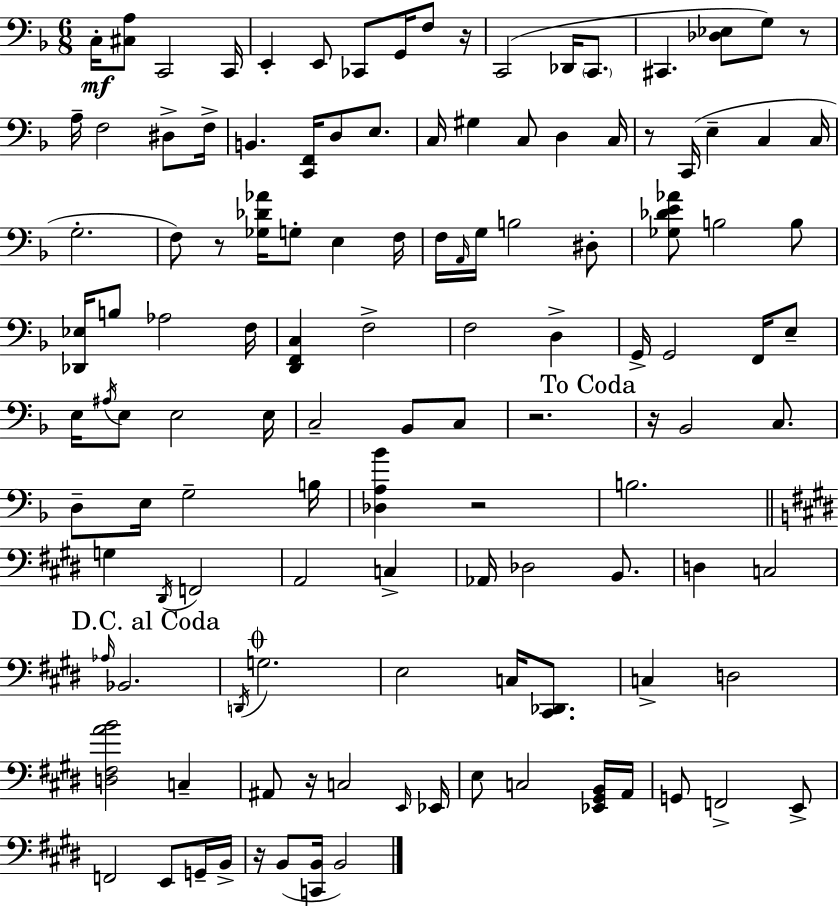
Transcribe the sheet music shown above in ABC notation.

X:1
T:
M:6/8
L:1/8
K:F clef=bass
!mf!.C,/2 [^C,A,] =C,,4 =C,,/2 | .E,,2 E,, _C,, G,,/2 F, z/2 | (C,,4 _D,,/2 C,,3/2 | ^C,,3 [_D,_E,] G,) z |
!tenuto!A,/2 F,4 !accent!^D, !accent!F,/2 | =B,,3 [C,,F,,]/2 D, E,3/2 | C,/2 ^G,2 C, D,2 C,/2 | z (C,,/2 !tenuto!E,2 C,2 C,/2 |
.G,6 | F,) z [_G,_D_A]/2 .=G, E,2 F,/2 | F,/2 {A,,/2} G,/2 =B,4 .^D, | [_G,_DE_A] =B,4 =B, |
[_D,,_E,]/2 =B, _A,4 F,/2 | [D,,F,,C,]2 !accent!F,4 | F,4 !accent!D,2 | !accent!G,,/2 G,,4 F,,/2 !tenuto!E, |
E,/2 {/^A,/2} E, E,4 E,/2 | !tenuto!C,4 B,, C, | z6 "^To Coda"| z/2 B,,4 C,3/2 |
!tenuto!D, E,/2 !tenuto!G,4 =B,/2 | [_D,A,B]2 z4 | =B,6 ||
K:E clef=bass
=G,2 {/D,,/2} =F,,4 | A,,4 !accent!=C,2 | _A,,/2 _D,4 B,,3/2 | =D,2 =C,4 |
{_A,/2} _B,,6 "^D.C. al Coda"| {/=D,,/2} !coda!=G,6 | E,4 =C,/2 [^C,,_D,,]3/2 | !accent!=C,2 =D,4 |
[=D,F,AB]4 !tenuto!=C,2 | ^A,, z/2 =C,4 {E,,/2} _E,,/2 | E, =C,4 [_E,,G,,B,,]/2 A,,/2 | =G,, !accent!=F,,4 !accent!E,, |
=F,,4 E,, !tenuto!=G,,/2 !accent!B,,/2 | z/2 (B,, [=C,,B,,]/2 B,,4) |]